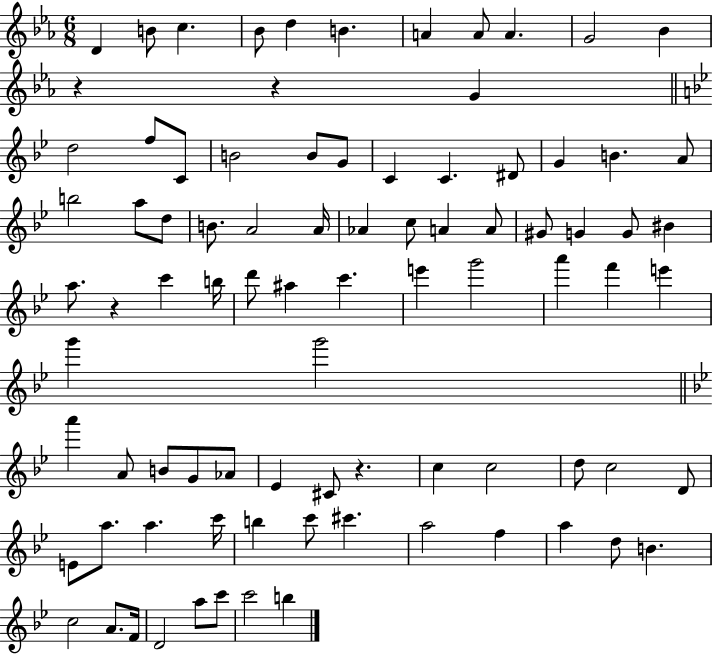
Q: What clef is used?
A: treble